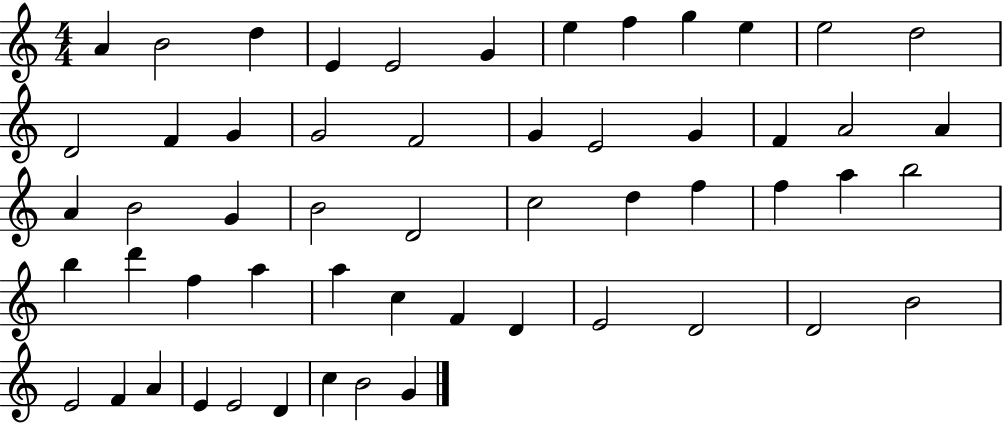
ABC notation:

X:1
T:
M:4/4
L:1/8
K:C
A2 B4 d2 | E2 E4 G2 | e2 f2 g2 e2 | e4 d4 |
D4 F2 G2 | G4 F4 | G2 E4 G2 | F2 A4 A2 |
A2 B4 G2 | B4 D4 | c4 d2 f2 | f2 a2 b4 |
b2 d'2 f2 a2 | a2 c2 F2 D2 | E4 D4 | D4 B4 |
E4 F2 A2 | E2 E4 D2 | c2 B4 G2 |]